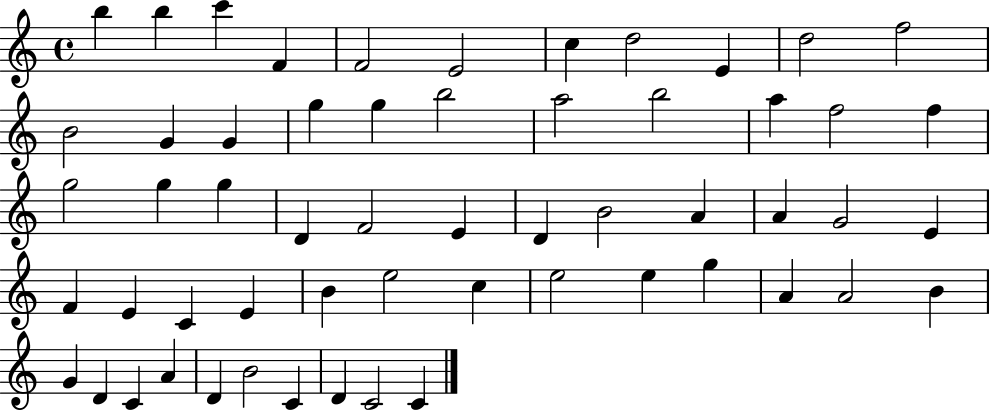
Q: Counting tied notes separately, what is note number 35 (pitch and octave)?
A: F4